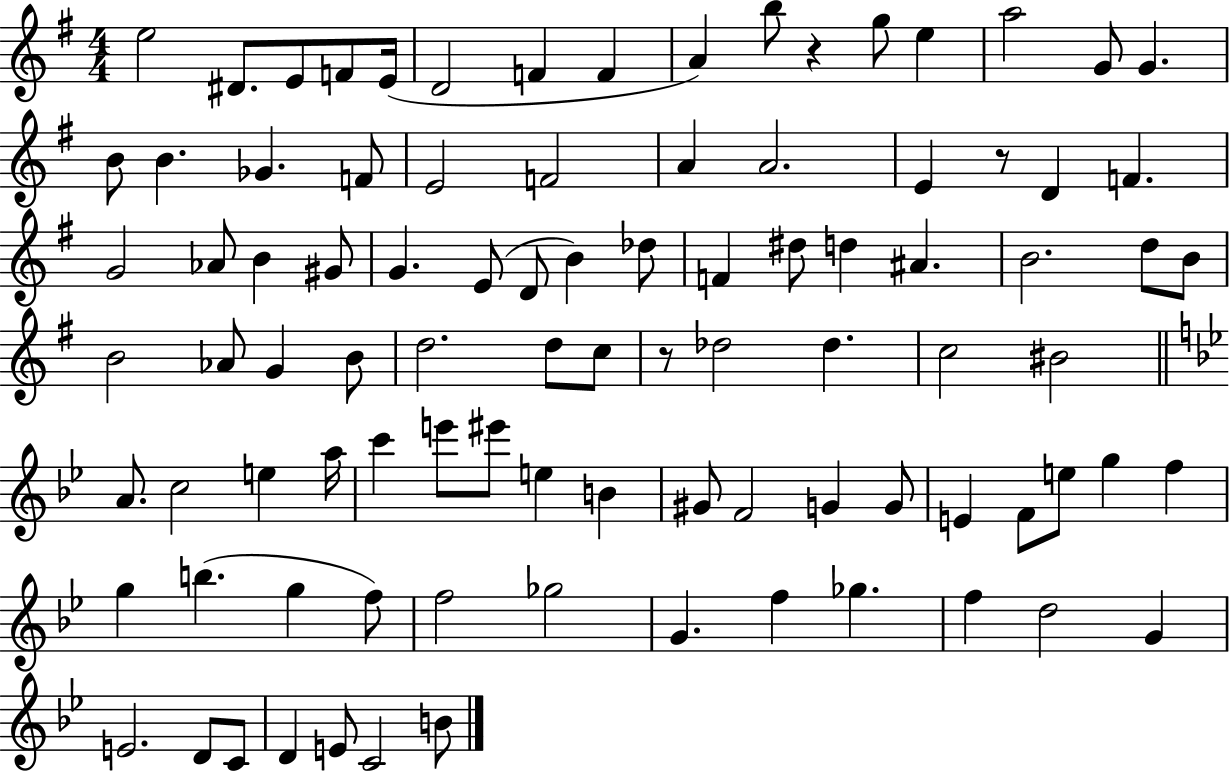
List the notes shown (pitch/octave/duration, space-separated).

E5/h D#4/e. E4/e F4/e E4/s D4/h F4/q F4/q A4/q B5/e R/q G5/e E5/q A5/h G4/e G4/q. B4/e B4/q. Gb4/q. F4/e E4/h F4/h A4/q A4/h. E4/q R/e D4/q F4/q. G4/h Ab4/e B4/q G#4/e G4/q. E4/e D4/e B4/q Db5/e F4/q D#5/e D5/q A#4/q. B4/h. D5/e B4/e B4/h Ab4/e G4/q B4/e D5/h. D5/e C5/e R/e Db5/h Db5/q. C5/h B#4/h A4/e. C5/h E5/q A5/s C6/q E6/e E#6/e E5/q B4/q G#4/e F4/h G4/q G4/e E4/q F4/e E5/e G5/q F5/q G5/q B5/q. G5/q F5/e F5/h Gb5/h G4/q. F5/q Gb5/q. F5/q D5/h G4/q E4/h. D4/e C4/e D4/q E4/e C4/h B4/e